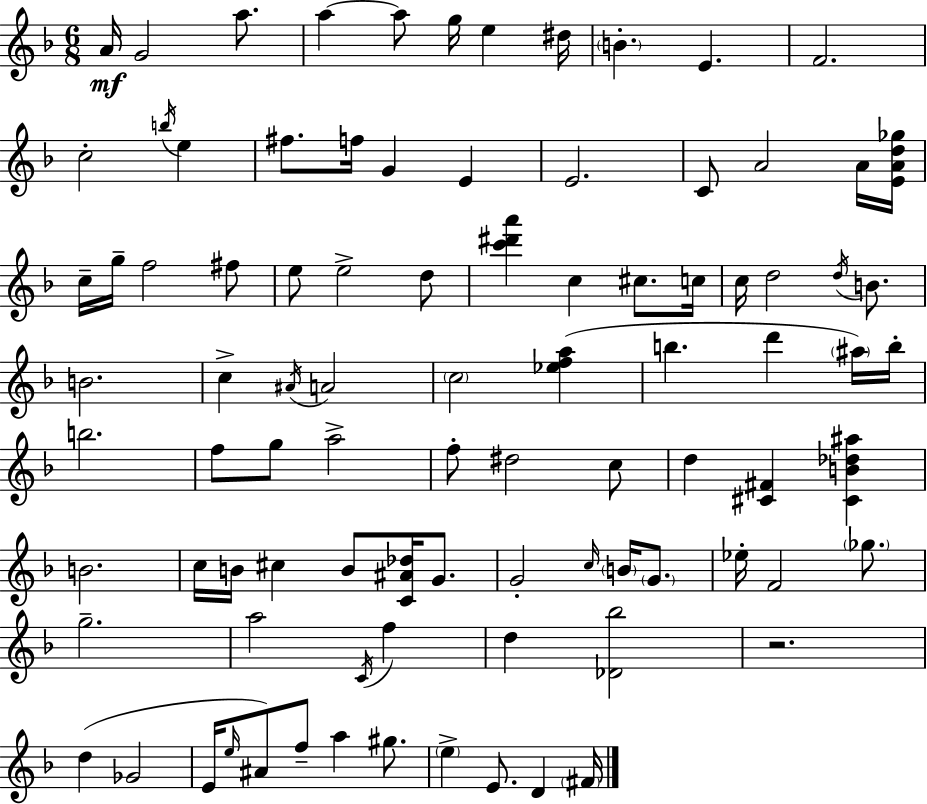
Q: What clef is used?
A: treble